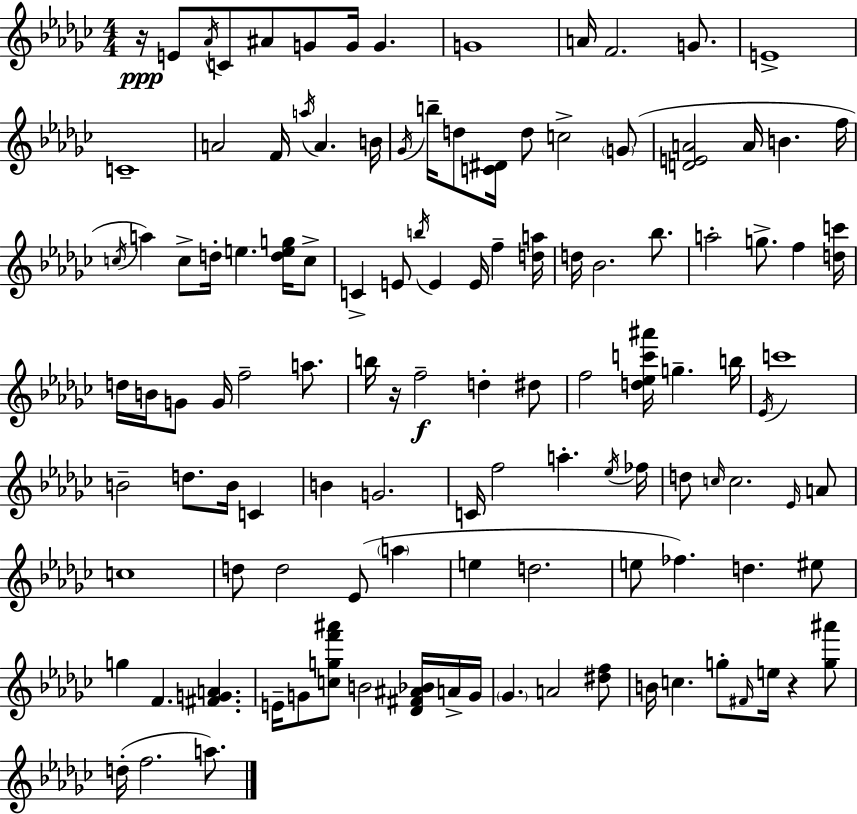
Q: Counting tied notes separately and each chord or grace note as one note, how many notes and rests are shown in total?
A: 118